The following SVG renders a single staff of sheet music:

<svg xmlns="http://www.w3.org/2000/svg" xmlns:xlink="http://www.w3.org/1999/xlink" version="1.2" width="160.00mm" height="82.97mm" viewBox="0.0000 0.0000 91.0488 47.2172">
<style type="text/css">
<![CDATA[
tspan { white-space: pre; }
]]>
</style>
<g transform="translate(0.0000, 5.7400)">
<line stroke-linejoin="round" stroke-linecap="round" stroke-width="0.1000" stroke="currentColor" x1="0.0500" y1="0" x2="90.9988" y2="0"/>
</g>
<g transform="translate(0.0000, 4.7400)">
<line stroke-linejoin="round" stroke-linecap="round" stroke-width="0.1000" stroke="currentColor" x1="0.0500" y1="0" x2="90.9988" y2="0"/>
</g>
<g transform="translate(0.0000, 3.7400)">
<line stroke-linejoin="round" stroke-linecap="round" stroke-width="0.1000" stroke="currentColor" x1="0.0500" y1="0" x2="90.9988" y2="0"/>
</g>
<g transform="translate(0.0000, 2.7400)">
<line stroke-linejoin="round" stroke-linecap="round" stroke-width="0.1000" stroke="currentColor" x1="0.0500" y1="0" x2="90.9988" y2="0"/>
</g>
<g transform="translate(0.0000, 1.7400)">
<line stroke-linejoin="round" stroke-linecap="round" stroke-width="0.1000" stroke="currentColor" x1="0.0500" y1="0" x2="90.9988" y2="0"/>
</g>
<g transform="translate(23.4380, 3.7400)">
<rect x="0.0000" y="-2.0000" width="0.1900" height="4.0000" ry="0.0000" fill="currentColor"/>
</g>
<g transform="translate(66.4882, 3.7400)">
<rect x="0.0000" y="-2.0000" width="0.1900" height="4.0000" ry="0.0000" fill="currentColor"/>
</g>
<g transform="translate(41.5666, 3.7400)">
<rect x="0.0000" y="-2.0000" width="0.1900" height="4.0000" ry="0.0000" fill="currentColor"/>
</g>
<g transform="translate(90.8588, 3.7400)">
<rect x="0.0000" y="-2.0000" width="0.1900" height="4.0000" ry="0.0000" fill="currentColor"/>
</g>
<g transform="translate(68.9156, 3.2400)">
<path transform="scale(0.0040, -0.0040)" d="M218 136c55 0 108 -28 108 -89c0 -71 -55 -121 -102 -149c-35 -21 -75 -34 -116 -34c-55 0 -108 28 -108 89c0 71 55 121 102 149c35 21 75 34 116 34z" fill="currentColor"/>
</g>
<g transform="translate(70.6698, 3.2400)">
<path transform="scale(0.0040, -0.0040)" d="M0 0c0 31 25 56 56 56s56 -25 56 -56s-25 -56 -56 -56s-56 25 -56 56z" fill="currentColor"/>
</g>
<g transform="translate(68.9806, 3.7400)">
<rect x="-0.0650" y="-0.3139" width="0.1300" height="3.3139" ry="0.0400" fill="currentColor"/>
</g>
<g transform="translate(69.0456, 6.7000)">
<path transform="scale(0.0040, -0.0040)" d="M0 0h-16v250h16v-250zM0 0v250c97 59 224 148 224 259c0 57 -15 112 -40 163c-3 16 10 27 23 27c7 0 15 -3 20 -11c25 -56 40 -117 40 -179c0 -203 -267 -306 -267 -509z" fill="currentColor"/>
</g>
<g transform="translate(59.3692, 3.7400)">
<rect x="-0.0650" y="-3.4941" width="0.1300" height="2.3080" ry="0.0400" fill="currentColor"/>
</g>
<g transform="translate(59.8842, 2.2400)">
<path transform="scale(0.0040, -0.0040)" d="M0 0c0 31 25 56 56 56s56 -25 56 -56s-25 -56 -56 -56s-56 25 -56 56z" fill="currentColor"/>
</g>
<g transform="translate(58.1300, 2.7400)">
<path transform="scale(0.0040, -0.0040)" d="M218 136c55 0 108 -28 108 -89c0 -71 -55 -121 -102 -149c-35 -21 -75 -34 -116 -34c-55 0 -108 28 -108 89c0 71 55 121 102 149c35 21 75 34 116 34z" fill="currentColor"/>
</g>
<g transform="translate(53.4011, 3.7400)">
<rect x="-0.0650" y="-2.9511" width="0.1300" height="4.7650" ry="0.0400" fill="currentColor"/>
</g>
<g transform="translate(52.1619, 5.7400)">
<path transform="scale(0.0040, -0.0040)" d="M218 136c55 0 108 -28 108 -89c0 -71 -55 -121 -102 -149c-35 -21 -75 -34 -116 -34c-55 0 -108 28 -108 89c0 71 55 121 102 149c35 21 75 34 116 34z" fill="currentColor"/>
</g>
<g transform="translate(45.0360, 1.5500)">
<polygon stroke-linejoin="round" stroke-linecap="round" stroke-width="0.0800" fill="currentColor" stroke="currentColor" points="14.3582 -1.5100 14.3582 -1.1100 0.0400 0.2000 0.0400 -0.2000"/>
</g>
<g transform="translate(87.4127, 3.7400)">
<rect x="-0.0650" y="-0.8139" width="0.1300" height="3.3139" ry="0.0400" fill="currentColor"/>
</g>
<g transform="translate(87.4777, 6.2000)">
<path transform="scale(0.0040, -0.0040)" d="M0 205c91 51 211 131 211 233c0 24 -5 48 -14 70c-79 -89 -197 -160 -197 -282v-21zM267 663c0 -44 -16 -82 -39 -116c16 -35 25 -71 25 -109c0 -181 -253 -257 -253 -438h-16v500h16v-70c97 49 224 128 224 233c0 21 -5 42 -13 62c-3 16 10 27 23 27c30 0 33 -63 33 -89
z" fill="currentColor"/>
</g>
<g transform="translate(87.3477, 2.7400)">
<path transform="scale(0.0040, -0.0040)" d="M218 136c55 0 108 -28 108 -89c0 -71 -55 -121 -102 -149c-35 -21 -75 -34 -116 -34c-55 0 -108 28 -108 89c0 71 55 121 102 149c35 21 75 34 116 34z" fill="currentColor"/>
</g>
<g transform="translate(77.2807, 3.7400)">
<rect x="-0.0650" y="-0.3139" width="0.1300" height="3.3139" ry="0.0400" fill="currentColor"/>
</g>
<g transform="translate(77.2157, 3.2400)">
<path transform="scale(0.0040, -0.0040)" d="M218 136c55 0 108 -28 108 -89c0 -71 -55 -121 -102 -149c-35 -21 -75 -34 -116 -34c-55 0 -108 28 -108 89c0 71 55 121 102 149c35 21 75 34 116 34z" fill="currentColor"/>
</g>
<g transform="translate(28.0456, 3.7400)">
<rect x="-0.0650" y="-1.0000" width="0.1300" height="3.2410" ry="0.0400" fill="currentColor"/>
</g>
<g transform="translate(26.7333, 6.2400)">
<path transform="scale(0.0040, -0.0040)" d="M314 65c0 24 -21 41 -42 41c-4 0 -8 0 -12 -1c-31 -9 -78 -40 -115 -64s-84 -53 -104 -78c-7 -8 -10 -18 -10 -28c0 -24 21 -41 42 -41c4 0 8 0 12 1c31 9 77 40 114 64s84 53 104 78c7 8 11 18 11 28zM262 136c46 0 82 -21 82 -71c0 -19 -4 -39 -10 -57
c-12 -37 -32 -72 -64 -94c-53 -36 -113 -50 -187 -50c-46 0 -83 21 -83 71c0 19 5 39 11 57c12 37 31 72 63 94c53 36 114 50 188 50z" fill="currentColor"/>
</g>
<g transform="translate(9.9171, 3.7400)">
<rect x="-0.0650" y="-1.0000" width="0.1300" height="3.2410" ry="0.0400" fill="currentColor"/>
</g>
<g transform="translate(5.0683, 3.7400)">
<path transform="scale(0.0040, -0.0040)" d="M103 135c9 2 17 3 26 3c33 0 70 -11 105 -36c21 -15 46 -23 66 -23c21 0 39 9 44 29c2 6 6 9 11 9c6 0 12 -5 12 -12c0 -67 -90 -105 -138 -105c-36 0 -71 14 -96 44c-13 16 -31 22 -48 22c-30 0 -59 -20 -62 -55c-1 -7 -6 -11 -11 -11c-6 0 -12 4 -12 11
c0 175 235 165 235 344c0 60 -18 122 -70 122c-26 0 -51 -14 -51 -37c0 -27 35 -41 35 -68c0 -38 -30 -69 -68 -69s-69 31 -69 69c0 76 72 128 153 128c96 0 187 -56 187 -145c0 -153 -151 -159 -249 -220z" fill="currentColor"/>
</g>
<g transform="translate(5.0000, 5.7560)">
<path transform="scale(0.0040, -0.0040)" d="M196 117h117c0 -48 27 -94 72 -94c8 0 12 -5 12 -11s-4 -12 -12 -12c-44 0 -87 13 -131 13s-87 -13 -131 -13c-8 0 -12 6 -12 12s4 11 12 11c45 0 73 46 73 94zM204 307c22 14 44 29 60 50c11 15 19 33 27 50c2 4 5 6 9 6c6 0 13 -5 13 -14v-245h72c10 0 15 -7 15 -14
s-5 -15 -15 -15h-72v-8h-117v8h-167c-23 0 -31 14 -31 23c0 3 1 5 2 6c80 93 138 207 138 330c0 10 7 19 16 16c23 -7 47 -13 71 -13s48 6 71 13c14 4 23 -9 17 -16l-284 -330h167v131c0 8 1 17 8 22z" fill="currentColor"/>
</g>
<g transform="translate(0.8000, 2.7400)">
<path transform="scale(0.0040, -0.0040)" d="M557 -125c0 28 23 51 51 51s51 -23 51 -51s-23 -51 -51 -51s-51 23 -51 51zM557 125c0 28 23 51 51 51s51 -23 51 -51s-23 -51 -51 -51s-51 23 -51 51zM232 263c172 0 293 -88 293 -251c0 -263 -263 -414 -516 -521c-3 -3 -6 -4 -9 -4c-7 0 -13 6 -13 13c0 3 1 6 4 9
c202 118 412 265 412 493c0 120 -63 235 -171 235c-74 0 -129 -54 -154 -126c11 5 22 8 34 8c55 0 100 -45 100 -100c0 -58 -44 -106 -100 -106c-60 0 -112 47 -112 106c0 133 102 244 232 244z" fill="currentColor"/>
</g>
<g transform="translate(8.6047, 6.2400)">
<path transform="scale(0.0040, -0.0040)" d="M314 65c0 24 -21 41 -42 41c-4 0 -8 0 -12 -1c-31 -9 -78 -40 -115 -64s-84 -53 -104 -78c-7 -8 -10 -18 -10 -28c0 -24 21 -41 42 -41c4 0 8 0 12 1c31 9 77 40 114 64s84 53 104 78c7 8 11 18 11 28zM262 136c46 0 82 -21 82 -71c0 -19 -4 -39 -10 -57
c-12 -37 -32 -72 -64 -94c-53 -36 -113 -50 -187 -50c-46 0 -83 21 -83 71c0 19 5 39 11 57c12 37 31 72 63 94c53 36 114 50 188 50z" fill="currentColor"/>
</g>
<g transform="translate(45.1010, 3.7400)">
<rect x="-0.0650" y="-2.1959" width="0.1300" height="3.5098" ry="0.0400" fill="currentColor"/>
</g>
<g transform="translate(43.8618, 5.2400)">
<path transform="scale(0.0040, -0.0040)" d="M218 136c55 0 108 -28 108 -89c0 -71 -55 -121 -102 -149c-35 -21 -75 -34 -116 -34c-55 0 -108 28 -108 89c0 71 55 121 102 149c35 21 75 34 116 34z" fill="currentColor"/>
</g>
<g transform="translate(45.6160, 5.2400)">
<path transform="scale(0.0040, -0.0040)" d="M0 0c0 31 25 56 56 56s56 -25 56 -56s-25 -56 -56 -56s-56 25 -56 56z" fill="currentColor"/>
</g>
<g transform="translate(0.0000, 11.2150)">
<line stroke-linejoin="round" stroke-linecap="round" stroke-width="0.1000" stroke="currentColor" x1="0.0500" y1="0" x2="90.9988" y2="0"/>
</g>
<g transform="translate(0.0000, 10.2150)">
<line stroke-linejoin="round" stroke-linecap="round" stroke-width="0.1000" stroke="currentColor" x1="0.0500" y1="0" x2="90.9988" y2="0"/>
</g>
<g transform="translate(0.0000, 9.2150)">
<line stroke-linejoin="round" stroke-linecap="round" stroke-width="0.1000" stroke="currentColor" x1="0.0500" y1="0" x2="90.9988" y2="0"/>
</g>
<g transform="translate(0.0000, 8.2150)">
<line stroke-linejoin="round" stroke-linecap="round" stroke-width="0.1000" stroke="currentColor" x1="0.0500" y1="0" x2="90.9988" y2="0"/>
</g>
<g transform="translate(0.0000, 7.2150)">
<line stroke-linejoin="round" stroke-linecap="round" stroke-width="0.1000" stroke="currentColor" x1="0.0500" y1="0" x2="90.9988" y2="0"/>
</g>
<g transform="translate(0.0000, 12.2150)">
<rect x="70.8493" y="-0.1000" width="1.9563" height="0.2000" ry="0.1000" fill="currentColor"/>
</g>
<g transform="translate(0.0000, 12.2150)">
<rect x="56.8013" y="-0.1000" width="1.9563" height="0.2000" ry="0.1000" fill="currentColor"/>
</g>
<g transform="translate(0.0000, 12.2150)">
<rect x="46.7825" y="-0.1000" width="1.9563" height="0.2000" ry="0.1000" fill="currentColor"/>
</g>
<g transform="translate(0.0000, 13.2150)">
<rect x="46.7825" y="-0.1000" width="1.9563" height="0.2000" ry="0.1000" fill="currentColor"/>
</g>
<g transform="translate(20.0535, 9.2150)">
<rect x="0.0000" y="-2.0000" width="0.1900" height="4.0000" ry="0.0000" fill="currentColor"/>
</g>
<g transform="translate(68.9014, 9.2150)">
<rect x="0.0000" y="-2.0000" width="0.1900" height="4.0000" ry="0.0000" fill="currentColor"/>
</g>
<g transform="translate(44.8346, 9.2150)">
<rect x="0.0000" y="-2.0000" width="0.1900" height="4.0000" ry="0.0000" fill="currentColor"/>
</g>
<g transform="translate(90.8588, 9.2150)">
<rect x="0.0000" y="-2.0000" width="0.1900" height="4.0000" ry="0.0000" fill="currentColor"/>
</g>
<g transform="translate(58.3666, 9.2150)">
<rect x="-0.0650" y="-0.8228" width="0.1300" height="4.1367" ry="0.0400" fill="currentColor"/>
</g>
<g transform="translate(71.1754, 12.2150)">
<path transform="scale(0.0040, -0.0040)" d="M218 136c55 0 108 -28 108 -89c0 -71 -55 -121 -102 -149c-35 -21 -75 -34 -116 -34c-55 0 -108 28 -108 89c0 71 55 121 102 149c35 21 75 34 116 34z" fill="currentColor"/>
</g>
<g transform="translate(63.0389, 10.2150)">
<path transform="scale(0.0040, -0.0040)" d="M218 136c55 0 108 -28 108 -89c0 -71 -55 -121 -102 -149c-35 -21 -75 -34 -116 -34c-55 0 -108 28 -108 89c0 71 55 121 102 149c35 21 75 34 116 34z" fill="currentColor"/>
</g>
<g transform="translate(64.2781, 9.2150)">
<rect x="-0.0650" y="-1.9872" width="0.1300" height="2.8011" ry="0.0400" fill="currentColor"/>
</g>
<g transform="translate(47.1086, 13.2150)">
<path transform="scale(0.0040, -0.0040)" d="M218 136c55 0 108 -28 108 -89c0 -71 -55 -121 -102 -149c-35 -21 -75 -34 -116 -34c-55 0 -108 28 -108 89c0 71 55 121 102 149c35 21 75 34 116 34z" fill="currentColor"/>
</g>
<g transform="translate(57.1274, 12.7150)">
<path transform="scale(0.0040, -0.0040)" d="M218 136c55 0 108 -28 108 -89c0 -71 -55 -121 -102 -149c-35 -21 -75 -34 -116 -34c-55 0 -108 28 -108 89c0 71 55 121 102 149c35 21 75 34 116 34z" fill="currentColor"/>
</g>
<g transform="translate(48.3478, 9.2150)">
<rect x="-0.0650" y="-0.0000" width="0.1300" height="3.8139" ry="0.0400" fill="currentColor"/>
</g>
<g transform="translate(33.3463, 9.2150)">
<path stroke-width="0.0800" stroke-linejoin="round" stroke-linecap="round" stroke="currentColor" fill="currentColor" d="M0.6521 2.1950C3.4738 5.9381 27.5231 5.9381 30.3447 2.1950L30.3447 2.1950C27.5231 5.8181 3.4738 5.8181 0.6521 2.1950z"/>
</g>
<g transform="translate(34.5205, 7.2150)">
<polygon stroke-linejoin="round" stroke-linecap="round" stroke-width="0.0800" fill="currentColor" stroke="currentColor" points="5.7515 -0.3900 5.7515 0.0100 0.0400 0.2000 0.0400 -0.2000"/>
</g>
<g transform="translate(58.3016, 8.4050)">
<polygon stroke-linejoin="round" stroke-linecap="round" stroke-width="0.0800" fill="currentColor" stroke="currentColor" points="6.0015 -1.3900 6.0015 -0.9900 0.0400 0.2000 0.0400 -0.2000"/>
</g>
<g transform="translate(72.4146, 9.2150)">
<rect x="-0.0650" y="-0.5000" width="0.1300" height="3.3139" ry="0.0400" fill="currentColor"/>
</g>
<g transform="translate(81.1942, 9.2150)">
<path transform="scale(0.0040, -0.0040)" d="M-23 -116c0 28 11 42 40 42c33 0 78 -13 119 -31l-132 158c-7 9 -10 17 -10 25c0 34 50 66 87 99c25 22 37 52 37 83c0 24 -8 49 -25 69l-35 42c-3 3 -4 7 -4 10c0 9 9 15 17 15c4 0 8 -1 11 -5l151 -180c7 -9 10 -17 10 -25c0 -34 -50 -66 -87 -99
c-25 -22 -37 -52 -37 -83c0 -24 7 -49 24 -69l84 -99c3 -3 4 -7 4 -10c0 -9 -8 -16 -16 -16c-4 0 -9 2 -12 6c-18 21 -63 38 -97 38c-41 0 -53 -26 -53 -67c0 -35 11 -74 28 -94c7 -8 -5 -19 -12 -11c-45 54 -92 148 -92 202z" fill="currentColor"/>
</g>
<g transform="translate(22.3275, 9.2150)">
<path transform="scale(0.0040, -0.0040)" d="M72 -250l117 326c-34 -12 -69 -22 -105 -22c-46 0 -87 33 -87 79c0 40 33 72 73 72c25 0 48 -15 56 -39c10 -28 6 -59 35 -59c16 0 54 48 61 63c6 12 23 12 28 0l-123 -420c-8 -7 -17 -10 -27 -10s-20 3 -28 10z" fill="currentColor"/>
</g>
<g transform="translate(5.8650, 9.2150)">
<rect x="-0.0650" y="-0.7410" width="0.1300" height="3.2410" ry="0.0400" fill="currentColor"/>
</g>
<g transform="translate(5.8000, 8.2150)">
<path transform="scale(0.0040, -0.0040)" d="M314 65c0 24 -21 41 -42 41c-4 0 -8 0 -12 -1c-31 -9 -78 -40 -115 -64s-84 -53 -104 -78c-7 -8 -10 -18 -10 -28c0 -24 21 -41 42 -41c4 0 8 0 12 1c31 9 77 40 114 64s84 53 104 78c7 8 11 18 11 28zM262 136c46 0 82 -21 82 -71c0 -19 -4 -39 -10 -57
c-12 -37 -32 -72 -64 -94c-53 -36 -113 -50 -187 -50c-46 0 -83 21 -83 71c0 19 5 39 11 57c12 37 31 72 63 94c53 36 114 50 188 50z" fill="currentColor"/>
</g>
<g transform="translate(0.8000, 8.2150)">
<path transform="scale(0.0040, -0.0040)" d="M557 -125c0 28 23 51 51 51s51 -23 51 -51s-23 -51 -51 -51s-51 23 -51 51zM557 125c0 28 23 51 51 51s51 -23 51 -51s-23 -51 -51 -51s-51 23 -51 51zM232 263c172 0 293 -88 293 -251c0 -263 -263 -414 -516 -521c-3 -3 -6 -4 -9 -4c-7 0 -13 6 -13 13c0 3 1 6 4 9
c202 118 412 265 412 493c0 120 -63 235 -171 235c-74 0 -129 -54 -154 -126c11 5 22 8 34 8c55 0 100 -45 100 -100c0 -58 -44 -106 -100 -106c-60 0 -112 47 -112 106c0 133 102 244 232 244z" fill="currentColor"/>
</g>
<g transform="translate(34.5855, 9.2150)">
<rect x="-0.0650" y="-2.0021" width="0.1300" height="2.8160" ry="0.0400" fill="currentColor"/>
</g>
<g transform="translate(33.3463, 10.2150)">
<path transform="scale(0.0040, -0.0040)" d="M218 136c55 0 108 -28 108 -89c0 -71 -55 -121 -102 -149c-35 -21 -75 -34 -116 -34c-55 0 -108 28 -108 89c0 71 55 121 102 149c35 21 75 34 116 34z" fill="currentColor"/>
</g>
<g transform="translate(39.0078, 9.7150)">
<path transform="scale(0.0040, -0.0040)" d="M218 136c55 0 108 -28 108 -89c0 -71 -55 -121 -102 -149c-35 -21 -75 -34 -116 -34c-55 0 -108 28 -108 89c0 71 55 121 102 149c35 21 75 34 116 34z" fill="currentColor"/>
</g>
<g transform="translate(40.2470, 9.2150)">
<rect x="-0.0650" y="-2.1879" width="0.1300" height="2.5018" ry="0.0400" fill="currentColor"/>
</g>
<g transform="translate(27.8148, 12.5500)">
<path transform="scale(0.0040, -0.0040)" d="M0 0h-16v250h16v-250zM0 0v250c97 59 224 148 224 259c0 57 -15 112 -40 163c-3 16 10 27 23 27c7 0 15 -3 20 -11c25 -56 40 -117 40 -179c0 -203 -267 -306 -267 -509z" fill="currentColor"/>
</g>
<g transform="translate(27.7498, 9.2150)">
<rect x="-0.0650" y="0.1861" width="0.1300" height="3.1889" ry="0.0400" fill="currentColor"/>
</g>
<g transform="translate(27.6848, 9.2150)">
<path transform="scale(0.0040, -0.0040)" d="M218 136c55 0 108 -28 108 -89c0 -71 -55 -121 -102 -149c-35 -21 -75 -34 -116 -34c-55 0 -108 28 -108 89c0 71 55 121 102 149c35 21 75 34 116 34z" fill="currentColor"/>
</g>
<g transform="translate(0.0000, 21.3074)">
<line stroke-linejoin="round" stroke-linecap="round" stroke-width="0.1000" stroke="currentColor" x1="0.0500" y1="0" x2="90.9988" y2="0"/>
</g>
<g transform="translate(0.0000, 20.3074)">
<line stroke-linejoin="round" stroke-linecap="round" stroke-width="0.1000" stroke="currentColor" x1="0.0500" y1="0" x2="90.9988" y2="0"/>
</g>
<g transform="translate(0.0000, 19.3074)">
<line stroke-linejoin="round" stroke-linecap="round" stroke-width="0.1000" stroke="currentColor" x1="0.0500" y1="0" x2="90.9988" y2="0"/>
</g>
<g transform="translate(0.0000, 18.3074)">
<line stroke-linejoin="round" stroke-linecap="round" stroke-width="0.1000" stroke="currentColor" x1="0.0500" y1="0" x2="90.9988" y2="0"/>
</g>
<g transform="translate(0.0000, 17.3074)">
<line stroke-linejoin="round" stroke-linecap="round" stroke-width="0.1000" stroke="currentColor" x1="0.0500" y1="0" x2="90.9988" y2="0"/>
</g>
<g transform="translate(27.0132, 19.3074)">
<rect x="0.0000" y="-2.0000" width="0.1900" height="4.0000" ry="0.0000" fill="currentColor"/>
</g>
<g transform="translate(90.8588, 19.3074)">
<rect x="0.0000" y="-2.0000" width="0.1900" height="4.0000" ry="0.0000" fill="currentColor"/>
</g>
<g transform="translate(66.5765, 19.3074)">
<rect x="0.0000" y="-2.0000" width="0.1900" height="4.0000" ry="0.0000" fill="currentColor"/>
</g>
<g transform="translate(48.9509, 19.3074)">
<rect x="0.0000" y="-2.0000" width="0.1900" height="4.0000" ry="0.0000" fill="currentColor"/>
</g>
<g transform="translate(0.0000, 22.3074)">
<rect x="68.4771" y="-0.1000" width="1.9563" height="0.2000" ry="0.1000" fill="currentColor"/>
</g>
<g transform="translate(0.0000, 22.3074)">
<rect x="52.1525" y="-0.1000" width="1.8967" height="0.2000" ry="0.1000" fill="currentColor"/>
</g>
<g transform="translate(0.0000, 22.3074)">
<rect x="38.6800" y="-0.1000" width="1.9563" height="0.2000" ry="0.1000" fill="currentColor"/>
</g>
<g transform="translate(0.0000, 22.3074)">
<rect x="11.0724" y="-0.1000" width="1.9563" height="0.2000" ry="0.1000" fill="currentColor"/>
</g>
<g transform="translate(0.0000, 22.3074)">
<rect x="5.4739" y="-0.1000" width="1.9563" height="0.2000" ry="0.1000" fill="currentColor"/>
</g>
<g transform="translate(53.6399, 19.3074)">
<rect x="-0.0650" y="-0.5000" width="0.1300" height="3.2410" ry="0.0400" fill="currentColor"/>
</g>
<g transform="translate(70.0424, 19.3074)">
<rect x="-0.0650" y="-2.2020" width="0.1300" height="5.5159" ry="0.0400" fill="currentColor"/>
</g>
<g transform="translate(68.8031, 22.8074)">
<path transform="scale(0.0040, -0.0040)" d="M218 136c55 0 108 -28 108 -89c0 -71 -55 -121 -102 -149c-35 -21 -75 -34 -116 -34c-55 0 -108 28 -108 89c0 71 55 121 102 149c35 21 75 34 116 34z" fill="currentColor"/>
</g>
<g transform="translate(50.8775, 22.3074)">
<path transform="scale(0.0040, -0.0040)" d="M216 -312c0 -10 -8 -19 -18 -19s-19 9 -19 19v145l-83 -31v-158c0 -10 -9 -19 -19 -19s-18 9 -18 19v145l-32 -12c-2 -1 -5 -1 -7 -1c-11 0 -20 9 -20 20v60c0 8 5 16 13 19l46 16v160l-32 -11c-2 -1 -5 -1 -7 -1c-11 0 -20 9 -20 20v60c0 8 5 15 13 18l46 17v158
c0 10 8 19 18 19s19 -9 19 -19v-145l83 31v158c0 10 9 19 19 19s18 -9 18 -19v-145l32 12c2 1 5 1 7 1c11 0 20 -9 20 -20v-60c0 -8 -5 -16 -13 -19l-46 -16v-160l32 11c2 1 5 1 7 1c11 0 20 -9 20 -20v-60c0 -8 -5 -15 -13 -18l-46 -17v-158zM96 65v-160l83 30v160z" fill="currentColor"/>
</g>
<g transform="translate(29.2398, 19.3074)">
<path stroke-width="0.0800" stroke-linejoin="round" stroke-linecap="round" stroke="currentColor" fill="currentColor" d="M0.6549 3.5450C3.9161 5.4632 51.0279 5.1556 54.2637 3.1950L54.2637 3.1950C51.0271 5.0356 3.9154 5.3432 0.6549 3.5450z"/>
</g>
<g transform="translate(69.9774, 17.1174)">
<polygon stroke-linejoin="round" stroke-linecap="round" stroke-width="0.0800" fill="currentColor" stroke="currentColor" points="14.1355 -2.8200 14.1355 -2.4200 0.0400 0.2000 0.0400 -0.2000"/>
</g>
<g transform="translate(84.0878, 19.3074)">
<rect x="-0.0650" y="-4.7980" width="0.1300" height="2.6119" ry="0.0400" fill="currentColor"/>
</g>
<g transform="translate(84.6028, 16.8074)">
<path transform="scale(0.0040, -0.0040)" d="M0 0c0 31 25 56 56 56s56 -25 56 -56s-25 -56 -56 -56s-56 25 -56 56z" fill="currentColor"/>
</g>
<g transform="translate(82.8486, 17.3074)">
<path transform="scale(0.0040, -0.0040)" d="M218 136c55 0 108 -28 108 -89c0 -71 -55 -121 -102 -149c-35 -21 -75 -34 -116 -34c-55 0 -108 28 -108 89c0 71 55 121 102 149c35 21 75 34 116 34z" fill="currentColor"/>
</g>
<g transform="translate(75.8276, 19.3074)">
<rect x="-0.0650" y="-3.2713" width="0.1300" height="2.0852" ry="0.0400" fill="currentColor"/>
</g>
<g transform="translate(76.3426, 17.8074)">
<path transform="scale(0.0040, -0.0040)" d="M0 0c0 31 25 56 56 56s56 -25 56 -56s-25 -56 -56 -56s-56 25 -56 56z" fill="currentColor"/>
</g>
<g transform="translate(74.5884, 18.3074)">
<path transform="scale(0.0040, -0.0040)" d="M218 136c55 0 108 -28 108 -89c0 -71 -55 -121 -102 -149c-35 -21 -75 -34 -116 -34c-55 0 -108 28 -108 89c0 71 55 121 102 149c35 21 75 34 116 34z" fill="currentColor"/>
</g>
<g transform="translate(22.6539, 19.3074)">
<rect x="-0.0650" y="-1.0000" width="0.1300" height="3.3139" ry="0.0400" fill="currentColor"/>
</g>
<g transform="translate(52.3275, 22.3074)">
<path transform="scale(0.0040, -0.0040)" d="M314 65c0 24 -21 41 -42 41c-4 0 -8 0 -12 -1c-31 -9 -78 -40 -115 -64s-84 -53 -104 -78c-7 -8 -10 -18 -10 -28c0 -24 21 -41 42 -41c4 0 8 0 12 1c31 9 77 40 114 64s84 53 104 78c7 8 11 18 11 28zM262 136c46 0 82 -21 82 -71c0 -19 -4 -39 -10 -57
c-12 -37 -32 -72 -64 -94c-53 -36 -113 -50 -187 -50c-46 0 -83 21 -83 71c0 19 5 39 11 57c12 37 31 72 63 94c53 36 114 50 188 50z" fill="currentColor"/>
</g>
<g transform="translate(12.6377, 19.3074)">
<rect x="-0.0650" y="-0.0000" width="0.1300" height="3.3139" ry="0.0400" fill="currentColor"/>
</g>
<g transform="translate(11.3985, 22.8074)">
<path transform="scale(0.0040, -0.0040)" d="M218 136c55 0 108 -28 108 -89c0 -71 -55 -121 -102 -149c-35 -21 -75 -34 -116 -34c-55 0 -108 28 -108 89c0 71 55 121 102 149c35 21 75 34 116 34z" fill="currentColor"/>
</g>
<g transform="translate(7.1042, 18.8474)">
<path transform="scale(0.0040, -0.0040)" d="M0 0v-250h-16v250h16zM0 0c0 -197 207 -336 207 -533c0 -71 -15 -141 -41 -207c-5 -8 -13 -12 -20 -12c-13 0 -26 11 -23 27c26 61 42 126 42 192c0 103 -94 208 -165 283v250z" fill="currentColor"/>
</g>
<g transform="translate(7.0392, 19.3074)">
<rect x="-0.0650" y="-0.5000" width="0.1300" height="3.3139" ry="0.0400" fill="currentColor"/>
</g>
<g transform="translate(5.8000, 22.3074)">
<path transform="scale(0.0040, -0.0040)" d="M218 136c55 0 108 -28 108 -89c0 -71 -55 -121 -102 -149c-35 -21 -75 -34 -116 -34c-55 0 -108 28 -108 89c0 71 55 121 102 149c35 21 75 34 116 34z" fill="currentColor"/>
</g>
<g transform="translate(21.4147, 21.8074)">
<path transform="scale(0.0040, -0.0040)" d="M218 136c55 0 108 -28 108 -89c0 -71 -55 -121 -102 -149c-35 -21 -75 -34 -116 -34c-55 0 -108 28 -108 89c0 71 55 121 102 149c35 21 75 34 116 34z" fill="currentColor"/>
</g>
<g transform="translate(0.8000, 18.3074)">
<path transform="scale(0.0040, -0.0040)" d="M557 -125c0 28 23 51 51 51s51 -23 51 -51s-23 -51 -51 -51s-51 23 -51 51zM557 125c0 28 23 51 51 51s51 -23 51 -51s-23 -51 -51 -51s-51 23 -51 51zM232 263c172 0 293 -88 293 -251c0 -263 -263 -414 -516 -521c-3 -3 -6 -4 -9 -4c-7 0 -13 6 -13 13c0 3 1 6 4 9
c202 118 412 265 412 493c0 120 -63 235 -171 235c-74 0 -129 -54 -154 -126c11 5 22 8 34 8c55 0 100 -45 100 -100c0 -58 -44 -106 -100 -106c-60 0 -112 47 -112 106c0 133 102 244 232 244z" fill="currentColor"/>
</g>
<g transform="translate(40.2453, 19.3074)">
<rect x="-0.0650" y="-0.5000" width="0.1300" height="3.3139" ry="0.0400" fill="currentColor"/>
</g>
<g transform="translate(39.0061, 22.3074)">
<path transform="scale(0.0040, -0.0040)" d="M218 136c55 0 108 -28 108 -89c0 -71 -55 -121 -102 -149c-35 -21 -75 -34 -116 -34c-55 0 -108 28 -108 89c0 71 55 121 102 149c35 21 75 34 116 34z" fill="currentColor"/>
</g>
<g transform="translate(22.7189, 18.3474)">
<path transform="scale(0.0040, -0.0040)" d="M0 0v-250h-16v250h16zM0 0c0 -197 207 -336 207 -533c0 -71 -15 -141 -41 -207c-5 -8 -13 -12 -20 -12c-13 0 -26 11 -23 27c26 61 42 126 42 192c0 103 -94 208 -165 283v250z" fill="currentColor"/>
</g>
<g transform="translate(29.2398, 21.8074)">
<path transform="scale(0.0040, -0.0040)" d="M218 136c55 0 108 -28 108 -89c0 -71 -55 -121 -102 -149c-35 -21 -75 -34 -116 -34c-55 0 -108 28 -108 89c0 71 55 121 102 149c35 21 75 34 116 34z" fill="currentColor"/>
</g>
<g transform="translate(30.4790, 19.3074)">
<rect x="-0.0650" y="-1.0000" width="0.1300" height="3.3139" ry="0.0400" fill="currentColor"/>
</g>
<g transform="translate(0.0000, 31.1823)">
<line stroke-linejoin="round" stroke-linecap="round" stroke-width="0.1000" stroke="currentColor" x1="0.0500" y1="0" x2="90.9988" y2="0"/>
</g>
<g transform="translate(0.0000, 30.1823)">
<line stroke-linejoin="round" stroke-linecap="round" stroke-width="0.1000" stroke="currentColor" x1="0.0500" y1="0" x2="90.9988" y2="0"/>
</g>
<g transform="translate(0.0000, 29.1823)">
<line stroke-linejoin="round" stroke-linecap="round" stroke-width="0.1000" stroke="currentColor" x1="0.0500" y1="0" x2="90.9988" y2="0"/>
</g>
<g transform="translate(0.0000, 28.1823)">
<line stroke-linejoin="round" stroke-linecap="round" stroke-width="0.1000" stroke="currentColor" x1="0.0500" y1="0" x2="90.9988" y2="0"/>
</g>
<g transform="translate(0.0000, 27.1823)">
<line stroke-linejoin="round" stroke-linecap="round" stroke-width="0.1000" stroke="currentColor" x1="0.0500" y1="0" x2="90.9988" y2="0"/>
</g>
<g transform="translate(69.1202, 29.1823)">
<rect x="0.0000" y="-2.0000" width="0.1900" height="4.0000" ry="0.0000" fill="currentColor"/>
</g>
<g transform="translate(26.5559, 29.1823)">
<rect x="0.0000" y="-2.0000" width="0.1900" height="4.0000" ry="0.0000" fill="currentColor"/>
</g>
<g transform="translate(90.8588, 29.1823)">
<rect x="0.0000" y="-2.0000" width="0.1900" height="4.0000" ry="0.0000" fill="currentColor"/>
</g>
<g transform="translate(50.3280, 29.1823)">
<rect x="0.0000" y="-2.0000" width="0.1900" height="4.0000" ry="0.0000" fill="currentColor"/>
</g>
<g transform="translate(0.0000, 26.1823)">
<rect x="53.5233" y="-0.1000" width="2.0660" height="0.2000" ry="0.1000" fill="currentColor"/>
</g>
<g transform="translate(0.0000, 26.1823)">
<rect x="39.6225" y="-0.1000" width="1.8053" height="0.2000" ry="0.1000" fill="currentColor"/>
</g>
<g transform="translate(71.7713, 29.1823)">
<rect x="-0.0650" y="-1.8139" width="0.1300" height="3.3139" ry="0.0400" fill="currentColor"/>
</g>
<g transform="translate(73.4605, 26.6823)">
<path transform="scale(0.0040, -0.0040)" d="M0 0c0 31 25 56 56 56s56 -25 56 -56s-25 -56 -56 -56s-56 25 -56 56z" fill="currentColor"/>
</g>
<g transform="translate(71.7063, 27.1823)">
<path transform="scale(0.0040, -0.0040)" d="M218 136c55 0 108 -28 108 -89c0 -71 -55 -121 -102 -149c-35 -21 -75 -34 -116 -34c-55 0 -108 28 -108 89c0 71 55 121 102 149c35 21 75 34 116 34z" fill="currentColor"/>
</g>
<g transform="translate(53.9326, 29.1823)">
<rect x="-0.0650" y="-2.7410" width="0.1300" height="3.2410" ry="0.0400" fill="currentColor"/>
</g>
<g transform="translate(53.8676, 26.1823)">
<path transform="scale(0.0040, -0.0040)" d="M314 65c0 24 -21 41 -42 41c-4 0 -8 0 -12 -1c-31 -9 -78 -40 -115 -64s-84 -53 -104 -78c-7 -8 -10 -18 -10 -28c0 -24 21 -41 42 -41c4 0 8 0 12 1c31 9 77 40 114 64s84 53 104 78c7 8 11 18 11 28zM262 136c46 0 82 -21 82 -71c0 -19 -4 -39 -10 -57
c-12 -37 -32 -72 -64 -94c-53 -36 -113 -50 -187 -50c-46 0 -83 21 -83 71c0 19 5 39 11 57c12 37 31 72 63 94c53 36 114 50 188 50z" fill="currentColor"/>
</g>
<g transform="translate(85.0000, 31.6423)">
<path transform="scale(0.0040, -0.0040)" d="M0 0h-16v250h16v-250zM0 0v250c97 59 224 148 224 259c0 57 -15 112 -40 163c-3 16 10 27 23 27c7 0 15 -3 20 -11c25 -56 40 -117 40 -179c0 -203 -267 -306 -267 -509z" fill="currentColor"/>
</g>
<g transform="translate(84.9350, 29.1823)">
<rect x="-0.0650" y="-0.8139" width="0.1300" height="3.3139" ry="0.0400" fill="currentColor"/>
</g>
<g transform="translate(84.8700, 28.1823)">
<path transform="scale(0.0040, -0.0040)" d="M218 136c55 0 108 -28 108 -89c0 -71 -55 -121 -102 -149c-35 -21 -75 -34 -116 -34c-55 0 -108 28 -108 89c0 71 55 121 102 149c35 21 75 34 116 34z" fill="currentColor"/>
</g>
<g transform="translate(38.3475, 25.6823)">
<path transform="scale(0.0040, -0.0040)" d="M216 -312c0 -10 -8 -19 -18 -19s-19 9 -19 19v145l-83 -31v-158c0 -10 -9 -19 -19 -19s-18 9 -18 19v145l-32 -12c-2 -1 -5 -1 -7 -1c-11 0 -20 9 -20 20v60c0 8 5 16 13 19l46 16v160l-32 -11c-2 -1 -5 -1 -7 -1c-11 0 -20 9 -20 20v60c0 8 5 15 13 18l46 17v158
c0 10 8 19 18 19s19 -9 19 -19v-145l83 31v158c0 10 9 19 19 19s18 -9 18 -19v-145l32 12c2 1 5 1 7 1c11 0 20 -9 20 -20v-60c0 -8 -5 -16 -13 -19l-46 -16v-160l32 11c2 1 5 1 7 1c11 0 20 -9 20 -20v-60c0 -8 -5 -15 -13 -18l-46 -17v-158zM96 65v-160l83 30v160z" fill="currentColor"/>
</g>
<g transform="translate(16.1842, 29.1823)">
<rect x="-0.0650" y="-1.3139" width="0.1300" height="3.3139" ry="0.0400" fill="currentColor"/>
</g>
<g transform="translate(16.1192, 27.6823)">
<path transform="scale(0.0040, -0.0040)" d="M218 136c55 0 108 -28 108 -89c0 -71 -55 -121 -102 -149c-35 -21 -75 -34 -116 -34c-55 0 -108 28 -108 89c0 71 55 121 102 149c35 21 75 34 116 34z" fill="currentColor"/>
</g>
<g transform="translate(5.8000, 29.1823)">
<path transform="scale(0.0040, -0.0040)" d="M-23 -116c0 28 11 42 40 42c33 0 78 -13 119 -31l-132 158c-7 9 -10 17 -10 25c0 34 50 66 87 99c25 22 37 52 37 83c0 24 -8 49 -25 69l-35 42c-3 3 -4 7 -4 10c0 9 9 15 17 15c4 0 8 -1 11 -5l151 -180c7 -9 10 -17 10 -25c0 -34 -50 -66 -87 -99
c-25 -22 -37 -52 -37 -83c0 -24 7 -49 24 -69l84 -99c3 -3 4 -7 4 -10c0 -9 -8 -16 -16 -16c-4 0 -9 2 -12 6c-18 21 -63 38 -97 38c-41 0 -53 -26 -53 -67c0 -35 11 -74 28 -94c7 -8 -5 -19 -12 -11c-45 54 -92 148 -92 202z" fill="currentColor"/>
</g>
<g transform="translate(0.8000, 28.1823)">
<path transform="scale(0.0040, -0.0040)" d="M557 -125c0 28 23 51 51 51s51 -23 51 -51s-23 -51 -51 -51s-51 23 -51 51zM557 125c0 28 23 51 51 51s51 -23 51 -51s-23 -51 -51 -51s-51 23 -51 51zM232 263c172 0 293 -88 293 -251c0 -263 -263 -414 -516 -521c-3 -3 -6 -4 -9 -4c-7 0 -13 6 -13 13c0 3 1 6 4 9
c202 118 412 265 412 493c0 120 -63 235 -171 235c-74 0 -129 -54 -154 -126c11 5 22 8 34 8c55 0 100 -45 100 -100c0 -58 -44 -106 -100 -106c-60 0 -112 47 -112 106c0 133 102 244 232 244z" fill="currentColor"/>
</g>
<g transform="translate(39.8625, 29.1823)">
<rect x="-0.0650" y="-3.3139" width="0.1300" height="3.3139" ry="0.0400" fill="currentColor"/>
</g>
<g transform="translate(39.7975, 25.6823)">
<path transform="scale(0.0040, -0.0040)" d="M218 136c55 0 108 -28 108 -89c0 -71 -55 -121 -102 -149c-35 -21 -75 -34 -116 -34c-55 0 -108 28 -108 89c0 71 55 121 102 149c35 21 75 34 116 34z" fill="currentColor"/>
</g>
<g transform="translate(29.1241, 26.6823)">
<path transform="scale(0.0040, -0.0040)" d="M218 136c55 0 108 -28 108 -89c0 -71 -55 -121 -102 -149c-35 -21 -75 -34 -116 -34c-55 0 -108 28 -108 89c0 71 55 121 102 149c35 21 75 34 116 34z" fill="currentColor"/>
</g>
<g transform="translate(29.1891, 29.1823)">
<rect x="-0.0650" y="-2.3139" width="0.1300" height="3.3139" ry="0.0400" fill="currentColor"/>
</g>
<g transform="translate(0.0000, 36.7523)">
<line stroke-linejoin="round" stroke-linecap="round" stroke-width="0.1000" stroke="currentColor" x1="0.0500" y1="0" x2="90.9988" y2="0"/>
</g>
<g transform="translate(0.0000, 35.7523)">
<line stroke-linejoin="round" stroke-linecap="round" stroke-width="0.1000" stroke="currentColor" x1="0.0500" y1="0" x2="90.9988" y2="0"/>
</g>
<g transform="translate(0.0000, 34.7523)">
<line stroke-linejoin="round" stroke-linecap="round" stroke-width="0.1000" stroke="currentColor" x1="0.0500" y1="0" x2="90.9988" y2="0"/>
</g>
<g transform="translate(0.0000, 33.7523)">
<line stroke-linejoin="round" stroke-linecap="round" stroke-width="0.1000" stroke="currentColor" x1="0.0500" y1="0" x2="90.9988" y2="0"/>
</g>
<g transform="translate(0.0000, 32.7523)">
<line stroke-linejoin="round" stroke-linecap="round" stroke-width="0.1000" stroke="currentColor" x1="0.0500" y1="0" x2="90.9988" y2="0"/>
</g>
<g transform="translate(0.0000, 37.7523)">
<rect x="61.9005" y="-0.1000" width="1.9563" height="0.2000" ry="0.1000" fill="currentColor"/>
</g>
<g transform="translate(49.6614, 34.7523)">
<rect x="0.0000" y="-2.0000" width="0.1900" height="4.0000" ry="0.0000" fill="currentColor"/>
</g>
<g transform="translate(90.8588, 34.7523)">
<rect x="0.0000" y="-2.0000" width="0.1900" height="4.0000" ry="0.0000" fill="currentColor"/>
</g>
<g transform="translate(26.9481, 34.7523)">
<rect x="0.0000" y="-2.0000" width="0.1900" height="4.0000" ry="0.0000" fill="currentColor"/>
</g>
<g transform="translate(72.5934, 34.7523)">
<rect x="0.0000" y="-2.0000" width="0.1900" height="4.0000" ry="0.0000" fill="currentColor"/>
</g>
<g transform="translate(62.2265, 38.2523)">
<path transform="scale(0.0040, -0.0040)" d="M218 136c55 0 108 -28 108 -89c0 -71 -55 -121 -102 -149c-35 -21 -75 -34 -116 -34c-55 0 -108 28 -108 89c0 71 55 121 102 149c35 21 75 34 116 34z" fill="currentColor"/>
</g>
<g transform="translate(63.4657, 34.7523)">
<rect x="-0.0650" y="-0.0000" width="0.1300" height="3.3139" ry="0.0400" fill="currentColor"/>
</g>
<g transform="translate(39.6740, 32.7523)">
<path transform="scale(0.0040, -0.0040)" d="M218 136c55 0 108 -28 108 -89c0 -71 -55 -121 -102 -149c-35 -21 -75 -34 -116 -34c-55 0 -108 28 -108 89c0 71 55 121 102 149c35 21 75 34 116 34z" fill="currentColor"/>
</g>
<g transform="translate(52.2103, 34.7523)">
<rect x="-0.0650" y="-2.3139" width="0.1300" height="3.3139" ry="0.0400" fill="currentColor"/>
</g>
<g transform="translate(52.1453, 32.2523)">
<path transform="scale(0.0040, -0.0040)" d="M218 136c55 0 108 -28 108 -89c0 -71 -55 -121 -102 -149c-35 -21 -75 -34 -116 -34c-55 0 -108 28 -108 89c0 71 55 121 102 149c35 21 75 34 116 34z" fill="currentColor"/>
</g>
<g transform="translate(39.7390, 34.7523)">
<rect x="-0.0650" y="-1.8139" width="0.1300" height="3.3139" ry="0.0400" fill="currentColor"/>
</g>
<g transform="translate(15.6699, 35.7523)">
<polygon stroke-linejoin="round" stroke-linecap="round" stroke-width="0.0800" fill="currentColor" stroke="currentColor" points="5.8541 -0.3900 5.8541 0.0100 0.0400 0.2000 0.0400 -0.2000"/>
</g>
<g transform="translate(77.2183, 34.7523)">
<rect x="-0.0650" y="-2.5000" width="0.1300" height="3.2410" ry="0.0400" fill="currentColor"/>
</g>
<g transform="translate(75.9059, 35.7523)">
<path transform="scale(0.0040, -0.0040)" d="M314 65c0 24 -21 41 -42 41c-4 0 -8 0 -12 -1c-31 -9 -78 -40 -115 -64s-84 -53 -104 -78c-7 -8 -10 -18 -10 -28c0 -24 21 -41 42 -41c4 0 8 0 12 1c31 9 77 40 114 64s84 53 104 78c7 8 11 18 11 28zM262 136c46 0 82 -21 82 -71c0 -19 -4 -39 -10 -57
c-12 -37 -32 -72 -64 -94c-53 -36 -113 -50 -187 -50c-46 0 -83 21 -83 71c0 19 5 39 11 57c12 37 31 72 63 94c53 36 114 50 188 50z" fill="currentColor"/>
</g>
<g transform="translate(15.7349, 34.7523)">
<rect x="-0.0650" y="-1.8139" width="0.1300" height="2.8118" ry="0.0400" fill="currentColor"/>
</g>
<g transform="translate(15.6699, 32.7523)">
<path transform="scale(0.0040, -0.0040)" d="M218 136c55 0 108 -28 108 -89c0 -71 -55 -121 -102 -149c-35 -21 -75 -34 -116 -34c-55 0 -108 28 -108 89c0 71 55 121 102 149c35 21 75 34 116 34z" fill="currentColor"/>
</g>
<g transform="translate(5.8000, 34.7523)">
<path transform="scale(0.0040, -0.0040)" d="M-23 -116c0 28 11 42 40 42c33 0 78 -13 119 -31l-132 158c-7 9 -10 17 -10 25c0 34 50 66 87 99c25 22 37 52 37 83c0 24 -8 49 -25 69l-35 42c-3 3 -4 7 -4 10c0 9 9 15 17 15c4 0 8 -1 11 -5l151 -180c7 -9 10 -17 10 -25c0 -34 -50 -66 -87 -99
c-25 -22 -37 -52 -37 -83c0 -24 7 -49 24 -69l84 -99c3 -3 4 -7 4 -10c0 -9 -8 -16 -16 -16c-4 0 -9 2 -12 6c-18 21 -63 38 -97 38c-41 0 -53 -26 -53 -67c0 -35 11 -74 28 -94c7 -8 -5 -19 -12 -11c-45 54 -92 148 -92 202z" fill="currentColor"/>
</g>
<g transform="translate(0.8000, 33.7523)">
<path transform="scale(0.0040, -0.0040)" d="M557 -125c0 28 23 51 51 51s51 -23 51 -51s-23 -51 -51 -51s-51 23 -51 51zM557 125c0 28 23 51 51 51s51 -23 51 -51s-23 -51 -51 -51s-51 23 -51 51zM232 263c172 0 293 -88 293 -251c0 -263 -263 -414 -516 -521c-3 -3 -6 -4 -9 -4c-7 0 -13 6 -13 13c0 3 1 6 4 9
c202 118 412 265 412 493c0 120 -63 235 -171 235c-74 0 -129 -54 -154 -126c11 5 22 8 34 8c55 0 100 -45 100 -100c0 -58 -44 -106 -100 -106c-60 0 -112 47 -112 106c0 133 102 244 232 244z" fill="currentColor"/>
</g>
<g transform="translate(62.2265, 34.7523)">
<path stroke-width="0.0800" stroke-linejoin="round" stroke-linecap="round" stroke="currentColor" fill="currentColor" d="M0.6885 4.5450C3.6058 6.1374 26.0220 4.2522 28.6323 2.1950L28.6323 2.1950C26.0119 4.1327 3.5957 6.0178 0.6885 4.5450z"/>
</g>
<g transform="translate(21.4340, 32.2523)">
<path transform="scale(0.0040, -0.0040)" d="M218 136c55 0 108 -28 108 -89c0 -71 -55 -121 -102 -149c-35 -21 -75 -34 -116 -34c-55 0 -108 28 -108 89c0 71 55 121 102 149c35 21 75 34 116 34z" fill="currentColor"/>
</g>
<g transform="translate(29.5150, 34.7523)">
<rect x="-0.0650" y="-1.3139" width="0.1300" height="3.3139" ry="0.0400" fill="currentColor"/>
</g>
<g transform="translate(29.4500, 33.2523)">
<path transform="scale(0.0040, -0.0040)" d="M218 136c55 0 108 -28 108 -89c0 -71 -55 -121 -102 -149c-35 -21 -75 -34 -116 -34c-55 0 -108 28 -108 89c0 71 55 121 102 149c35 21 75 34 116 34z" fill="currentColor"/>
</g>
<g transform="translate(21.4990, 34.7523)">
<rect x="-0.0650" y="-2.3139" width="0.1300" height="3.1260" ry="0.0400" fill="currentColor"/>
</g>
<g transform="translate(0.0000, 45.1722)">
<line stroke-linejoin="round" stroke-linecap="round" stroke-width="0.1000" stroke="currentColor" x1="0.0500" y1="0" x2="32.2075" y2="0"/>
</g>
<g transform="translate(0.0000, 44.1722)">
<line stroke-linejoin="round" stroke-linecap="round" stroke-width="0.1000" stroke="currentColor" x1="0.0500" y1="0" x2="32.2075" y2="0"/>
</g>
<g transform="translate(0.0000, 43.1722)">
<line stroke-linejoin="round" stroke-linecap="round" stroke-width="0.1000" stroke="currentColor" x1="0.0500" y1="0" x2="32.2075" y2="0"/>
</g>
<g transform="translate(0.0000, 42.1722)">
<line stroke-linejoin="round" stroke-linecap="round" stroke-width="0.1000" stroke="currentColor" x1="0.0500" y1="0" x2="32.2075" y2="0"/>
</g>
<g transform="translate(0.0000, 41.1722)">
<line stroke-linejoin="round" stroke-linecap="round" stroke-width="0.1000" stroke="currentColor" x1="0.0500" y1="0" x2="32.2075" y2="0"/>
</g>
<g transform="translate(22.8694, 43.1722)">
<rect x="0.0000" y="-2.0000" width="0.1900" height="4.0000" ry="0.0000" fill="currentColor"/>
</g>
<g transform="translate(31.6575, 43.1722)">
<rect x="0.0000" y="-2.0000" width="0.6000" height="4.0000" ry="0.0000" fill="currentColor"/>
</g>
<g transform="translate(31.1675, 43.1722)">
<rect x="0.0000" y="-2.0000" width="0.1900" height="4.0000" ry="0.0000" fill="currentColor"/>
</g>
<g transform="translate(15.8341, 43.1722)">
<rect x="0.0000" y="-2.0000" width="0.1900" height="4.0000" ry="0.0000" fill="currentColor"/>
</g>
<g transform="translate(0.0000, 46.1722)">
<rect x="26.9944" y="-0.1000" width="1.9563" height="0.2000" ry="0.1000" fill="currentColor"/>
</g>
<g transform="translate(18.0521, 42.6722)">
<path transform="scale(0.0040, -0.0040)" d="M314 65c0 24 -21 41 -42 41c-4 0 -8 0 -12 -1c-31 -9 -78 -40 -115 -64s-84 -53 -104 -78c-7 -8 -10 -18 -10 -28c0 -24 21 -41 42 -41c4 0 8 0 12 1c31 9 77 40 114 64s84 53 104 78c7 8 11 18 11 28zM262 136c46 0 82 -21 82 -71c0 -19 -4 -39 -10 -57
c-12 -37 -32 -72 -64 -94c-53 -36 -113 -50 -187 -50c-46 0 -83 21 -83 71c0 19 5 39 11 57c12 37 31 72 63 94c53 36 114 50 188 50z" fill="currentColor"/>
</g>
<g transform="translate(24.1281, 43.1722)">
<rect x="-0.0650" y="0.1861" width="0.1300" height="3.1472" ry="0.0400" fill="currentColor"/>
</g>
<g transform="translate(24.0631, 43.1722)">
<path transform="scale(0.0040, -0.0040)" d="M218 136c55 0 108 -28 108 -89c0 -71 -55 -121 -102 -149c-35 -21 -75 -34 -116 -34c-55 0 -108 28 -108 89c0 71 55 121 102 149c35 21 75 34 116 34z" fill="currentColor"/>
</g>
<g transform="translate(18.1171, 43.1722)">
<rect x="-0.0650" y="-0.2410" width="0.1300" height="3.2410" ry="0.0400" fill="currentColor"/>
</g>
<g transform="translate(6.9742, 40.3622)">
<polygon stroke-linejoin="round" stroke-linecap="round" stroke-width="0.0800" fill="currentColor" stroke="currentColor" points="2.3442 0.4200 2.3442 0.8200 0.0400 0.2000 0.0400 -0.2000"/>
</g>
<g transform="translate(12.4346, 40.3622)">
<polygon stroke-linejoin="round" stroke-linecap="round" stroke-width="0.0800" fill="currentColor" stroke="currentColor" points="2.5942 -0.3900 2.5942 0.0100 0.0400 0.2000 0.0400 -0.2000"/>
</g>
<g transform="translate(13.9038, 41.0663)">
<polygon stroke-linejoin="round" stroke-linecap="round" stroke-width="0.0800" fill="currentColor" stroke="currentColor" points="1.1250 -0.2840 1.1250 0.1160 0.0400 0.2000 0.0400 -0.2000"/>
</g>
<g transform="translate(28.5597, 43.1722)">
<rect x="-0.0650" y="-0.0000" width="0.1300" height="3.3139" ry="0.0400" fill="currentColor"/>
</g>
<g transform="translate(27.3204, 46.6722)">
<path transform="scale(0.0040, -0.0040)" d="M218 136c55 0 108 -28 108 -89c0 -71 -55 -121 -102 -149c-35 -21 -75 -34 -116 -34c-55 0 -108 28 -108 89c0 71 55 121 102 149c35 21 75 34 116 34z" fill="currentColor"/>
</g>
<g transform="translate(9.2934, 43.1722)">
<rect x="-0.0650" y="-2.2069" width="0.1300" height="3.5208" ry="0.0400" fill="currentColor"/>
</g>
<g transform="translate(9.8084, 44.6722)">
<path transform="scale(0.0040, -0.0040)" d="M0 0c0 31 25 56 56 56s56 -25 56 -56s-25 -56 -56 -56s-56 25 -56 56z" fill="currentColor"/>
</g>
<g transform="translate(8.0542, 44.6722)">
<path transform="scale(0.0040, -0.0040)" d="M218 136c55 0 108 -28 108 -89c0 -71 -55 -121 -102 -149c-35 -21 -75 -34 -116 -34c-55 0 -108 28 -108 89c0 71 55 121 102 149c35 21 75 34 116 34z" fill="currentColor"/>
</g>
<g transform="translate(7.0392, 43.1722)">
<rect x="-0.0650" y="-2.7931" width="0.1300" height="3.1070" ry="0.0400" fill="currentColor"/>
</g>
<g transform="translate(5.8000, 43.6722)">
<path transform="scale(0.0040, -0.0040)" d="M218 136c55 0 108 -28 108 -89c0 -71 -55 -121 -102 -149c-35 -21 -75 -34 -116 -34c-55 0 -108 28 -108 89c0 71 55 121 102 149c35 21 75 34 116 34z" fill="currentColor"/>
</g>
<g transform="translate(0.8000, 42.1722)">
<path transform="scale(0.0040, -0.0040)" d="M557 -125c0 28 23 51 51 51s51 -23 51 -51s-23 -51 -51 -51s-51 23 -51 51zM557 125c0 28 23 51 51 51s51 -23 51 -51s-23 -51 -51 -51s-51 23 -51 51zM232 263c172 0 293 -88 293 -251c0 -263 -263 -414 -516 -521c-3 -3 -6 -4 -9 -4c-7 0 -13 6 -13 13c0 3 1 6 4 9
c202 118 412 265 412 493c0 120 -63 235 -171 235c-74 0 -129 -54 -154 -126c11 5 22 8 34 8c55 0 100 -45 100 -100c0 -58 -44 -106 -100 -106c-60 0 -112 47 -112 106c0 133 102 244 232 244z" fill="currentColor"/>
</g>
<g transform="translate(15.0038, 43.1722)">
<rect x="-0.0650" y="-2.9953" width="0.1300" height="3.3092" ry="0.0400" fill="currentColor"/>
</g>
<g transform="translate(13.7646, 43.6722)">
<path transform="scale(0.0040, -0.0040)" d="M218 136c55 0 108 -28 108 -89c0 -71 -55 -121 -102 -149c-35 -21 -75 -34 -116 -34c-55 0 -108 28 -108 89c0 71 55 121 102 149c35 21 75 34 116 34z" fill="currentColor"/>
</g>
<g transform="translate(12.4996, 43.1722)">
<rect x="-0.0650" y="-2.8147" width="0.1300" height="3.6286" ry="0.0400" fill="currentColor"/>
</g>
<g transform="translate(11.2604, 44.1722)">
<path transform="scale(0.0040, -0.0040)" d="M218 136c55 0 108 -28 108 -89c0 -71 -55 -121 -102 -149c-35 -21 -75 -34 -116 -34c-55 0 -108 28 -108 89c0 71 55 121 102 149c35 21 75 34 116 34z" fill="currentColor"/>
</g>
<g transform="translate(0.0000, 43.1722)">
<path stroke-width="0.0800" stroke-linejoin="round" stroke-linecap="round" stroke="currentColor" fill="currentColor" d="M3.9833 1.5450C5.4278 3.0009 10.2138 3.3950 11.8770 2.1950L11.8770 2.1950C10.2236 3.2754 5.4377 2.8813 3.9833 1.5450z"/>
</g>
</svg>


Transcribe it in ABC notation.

X:1
T:
M:2/4
L:1/8
K:C clef=bass
F,,4 | F,,4 | A,,3/2 G,, F,3/2 | E,3/2 E,2 F,/2 |
F,4 | z D, (B,, C, | C,,2 D,, B,,) | E,,2 z2 |
E,, D,,2 F,, | (F,,2 E,,2 | ^E,,4 | D,, F,3/2 A,3/2) |
z2 G,2 | B,2 ^D2 | C4 | A,3 F, |
z2 A, B, | G,2 A,2 | B,2 (D,,2 | B,,4 |
C, A,,3/2 B,,) C,/2 | E,4 | D,2 D,,2 |]